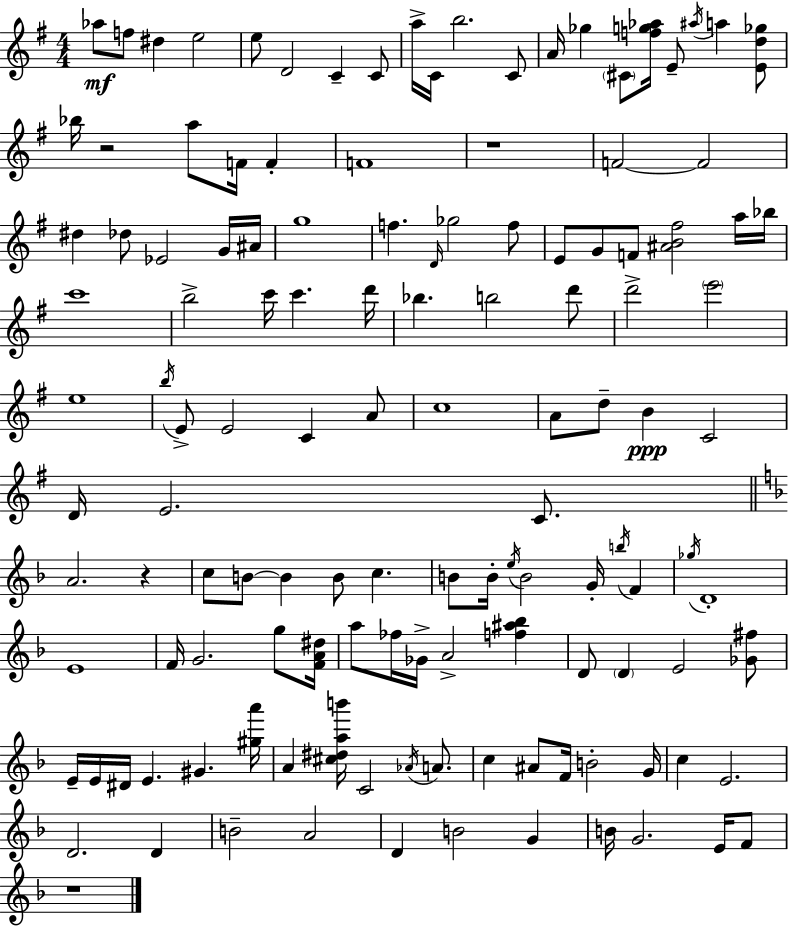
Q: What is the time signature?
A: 4/4